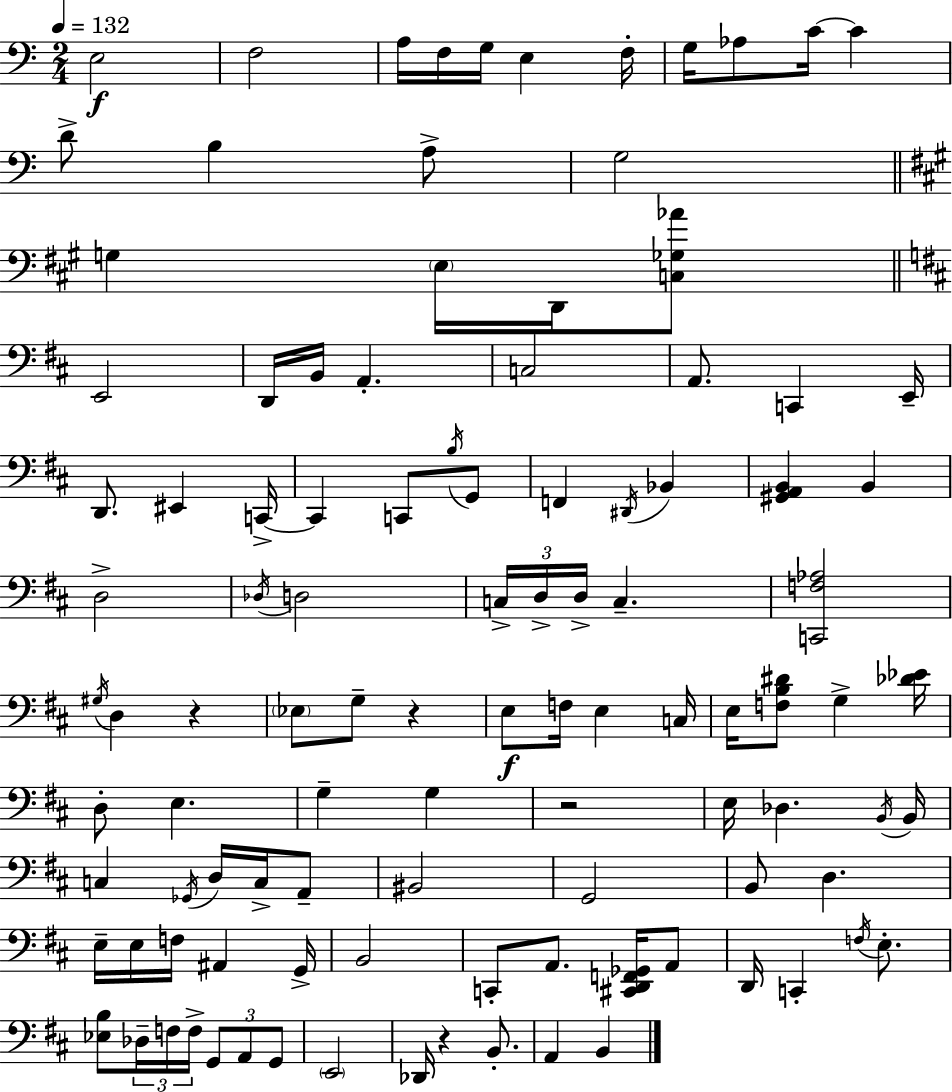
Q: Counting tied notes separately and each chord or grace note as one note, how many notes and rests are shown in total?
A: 106